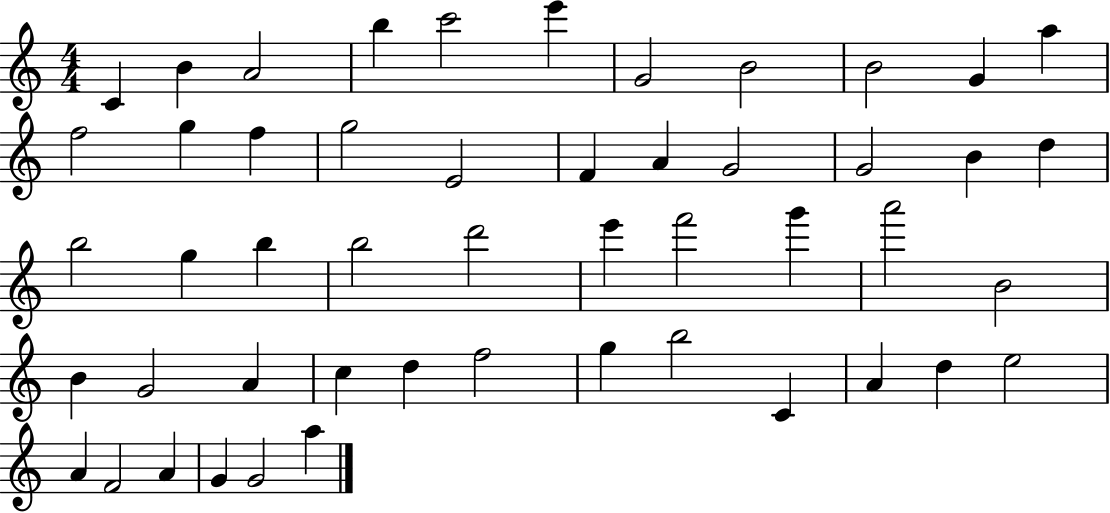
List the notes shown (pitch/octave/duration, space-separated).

C4/q B4/q A4/h B5/q C6/h E6/q G4/h B4/h B4/h G4/q A5/q F5/h G5/q F5/q G5/h E4/h F4/q A4/q G4/h G4/h B4/q D5/q B5/h G5/q B5/q B5/h D6/h E6/q F6/h G6/q A6/h B4/h B4/q G4/h A4/q C5/q D5/q F5/h G5/q B5/h C4/q A4/q D5/q E5/h A4/q F4/h A4/q G4/q G4/h A5/q